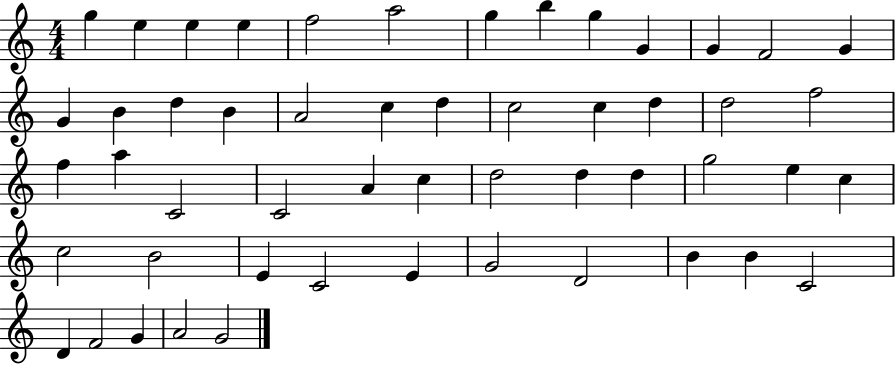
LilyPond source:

{
  \clef treble
  \numericTimeSignature
  \time 4/4
  \key c \major
  g''4 e''4 e''4 e''4 | f''2 a''2 | g''4 b''4 g''4 g'4 | g'4 f'2 g'4 | \break g'4 b'4 d''4 b'4 | a'2 c''4 d''4 | c''2 c''4 d''4 | d''2 f''2 | \break f''4 a''4 c'2 | c'2 a'4 c''4 | d''2 d''4 d''4 | g''2 e''4 c''4 | \break c''2 b'2 | e'4 c'2 e'4 | g'2 d'2 | b'4 b'4 c'2 | \break d'4 f'2 g'4 | a'2 g'2 | \bar "|."
}